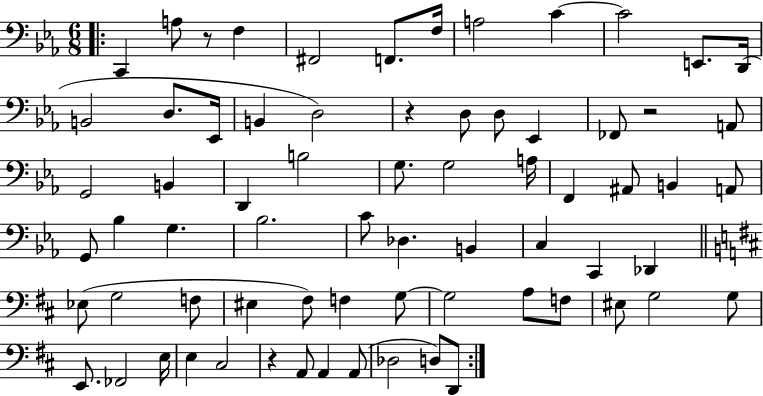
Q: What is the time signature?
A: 6/8